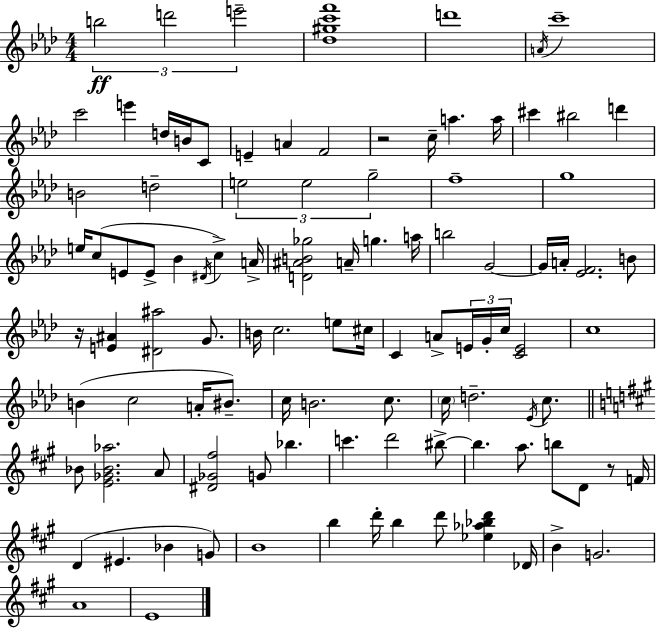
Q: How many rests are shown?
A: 3